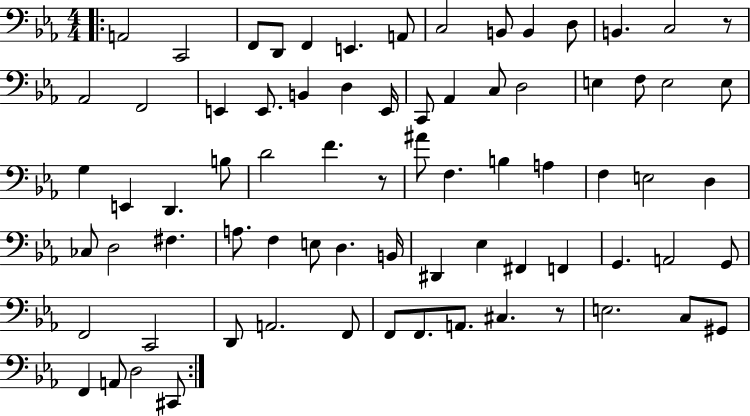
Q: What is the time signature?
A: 4/4